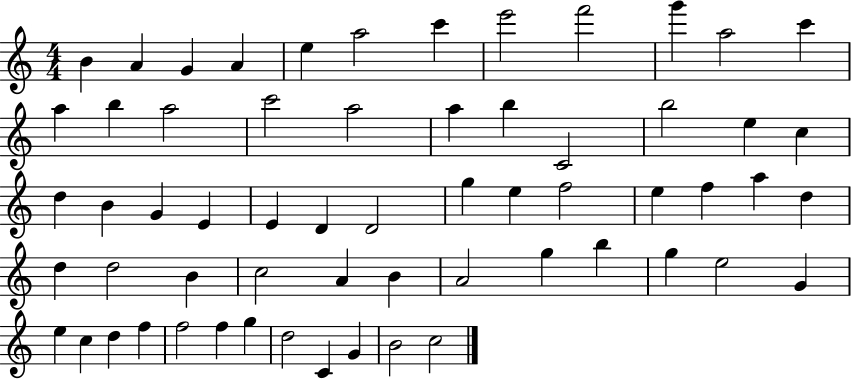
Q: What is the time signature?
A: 4/4